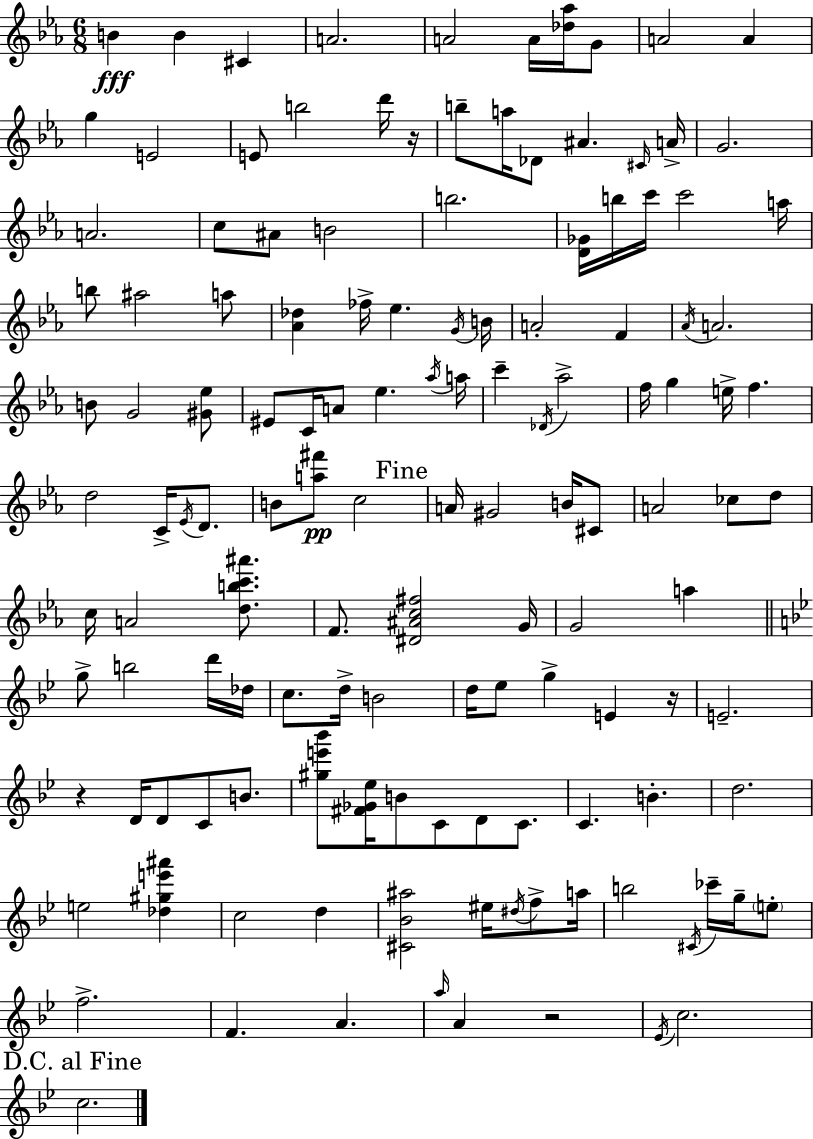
{
  \clef treble
  \numericTimeSignature
  \time 6/8
  \key c \minor
  b'4\fff b'4 cis'4 | a'2. | a'2 a'16 <des'' aes''>16 g'8 | a'2 a'4 | \break g''4 e'2 | e'8 b''2 d'''16 r16 | b''8-- a''16 des'8 ais'4. \grace { cis'16 } a'16-> | g'2. | \break a'2. | c''8 ais'8 b'2 | b''2. | <d' ges'>16 b''16 c'''16 c'''2 a''16 | \break b''8 ais''2 a''8 | <aes' des''>4 fes''16-> ees''4. \acciaccatura { g'16 } b'16 | a'2-. f'4 | \acciaccatura { aes'16 } a'2. | \break b'8 g'2 <gis' ees''>8 | eis'8 c'16 a'8 ees''4. \acciaccatura { aes''16 } a''16 | c'''4-- \acciaccatura { des'16 } aes''2-> | f''16 g''4 e''16-> f''4. | \break d''2 c'16-> \acciaccatura { ees'16 } d'8. | b'8 <a'' fis'''>8\pp c''2 | \once \override Score.RehearsalMark.break-visibility = #begin-of-line-invisible \once \override Score.RehearsalMark.self-alignment-X = #RIGHT \mark "Fine" a'16 gis'2 b'16 cis'8 | a'2 ces''8 d''8 | \break c''16 a'2 <d'' b'' c''' ais'''>8. | f'8. <dis' ais' c'' fis''>2 g'16 | g'2 a''4 | \bar "||" \break \key bes \major g''8-> b''2 d'''16 des''16 | c''8. d''16-> b'2 | d''16 ees''8 g''4-> e'4 r16 | e'2.-- | \break r4 d'16 d'8 c'8 b'8. | <gis'' e''' bes'''>8 <fis' ges' ees''>16 b'8 c'8 d'8 c'8. | c'4. b'4.-. | d''2. | \break e''2 <des'' gis'' e''' ais'''>4 | c''2 d''4 | <cis' bes' ais''>2 eis''16 \acciaccatura { dis''16 } f''8-> a''16 | b''2 \acciaccatura { cis'16 } ces'''16-- g''16-- \parenthesize e''8-. | \break f''2.-> | f'4. a'4. | \grace { a''16 } a'4 r2 | \acciaccatura { ees'16 } c''2. | \break c''2. | \once \override Score.RehearsalMark.break-visibility = #begin-of-line-invisible \once \override Score.RehearsalMark.self-alignment-X = #RIGHT \mark "D.C. al Fine" \bar "|."
}